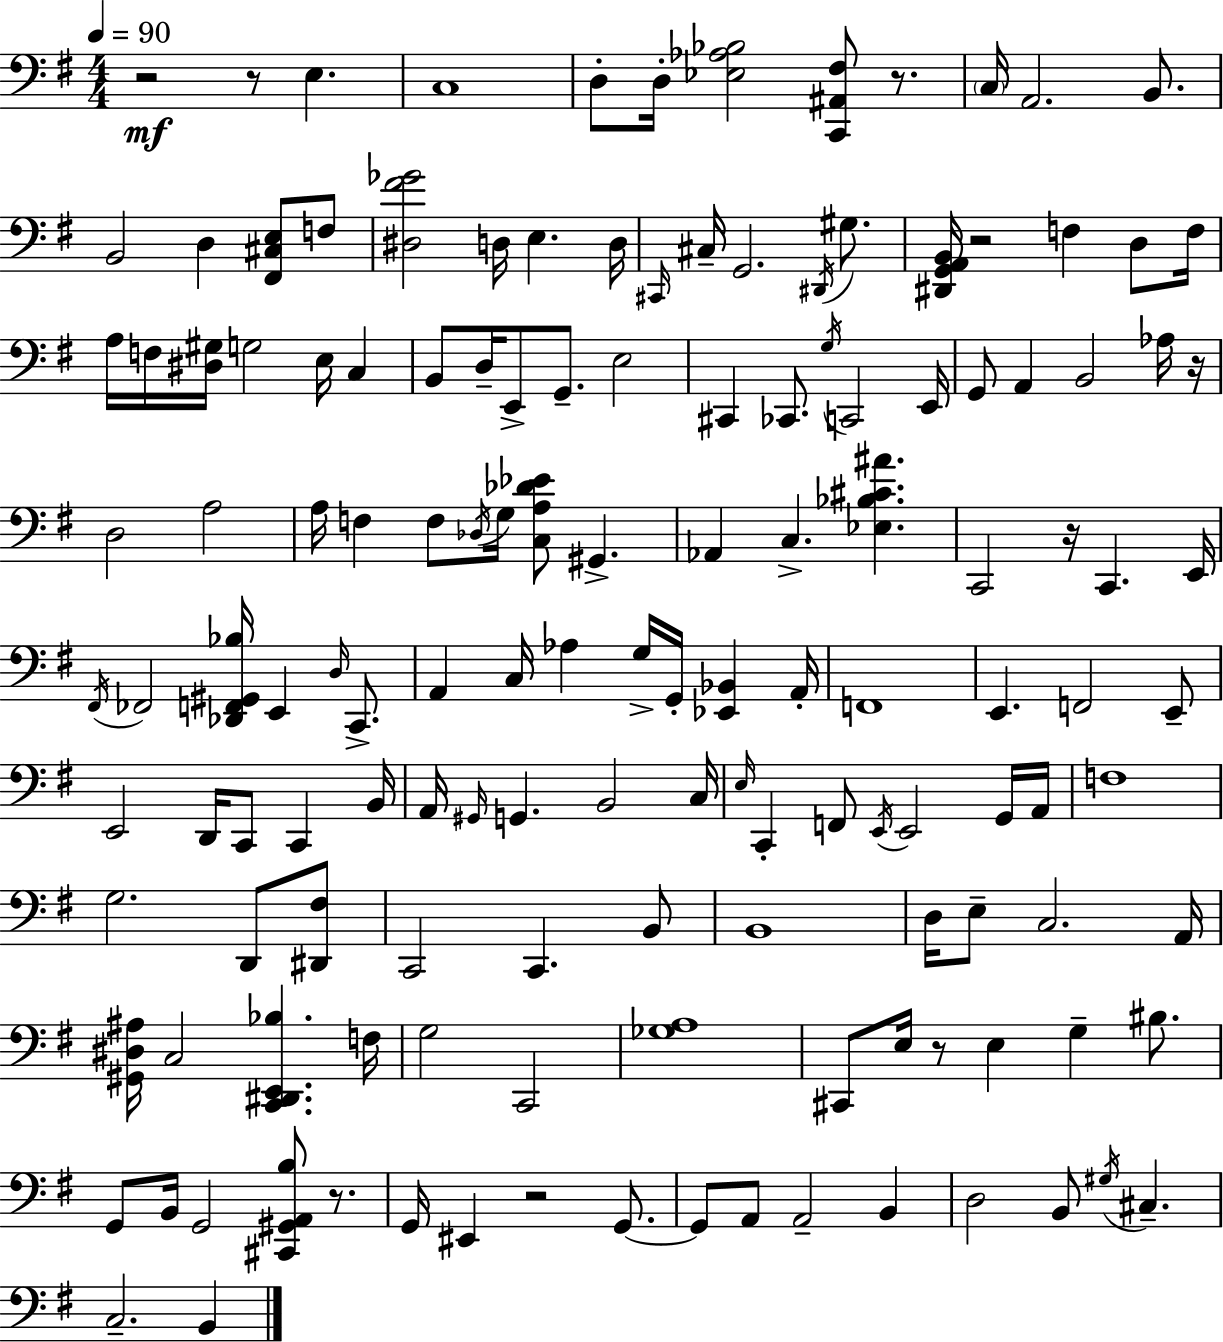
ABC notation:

X:1
T:
M:4/4
L:1/8
Q:1/4=90
K:Em clef=bass
!mf!z4 z E,3 | C,8 | .D, .D,/2 [_E,_A,_B,]4 [C,,^A,,F,] z3/2 | C,/2 A,,6 B,,3/2 |
B,,4 D,2 [F,,^C,E,] =F, | [^D,F_G]4 =D,/2 E,3 =D,/2 | {^C,,/2} !tenuto!^C,/2 G,,6 {/^D,,/2} ^G,3/2 | [^D,,G,,A,,B,,]/2 z4 =F,2 =D, =F,/2 |
A,/2 =F,/2 [^D,^G,]/2 =G,4 E,/2 C,2 | B,, !tenuto!D,/2 !accent!E,, !tenuto!G,,3/2 E,4 | ^C,,2 _C,,3/2 {/G,/2} =C,,4 E,,/2 | G,, A,,2 B,,4 _A,/2 z/2 |
D,4 A,4 | A,/2 =F,2 =F, {/_D,/2} G,/2 [C,A,_D_E] !accent!^G,,3 | _A,,2 !accent!C,3 [_E,_B,^C^A]3 | C,,4 z/2 C,,3 E,,/2 |
{/F,,/2} _F,,4 [_D,,=F,,^G,,_B,]/2 E,,2 {=D,/2} !accent!C,,3/2 | A,,2 C,/2 _A,2 !accent!G,/2 .G,,/2 [_E,,_B,,]2 .=A,,/2 | =F,,8 | E,,3 =F,,4 !tenuto!E,, |
E,,4 D,,/2 C,, C,,2 B,,/2 | A,,/2 {^G,,/2} =G,,3 B,,4 C,/2 | {E,/2} .C,,2 =F,, {/E,,/2} E,,4 G,,/2 A,,/2 | =F,8 |
G,6 D,, [^D,,F,] | C,,4 C,,3 B,, | B,,8 | D,/2 !tenuto!E, C,6 A,,/2 |
[^G,,^D,^A,]/2 C,4 [C,,^D,,E,,_B,]3 =F,/2 | G,4 C,,4 | [_G,A,]8 | ^C,, E,/2 z E,2 !tenuto!G,2 ^B,3/2 |
G,, B,,/2 G,,4 [^C,,^G,,A,,B,] z3/2 | G,,/2 ^E,,2 z4 G,,3/2- | G,, A,, !tenuto!A,,4 B,,2 | D,4 B,, {/^G,/2} !tenuto!^C,3 |
!tenuto!C,6 B,,2 |]